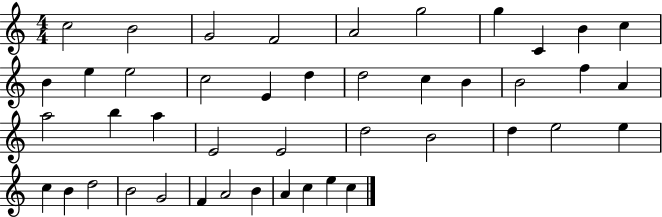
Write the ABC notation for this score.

X:1
T:
M:4/4
L:1/8
K:C
c4 B4 | G4 F4 | A4 g4 | g2 C2 B2 c2 |
B2 e2 e4 | c4 E2 d2 | d4 c2 B2 | B4 f2 A2 |
a4 b2 a2 | E4 E4 | d4 B4 | d2 e4 e2 |
c2 B2 d4 | B4 G4 | F2 A4 B2 | A2 c2 e2 c2 |]